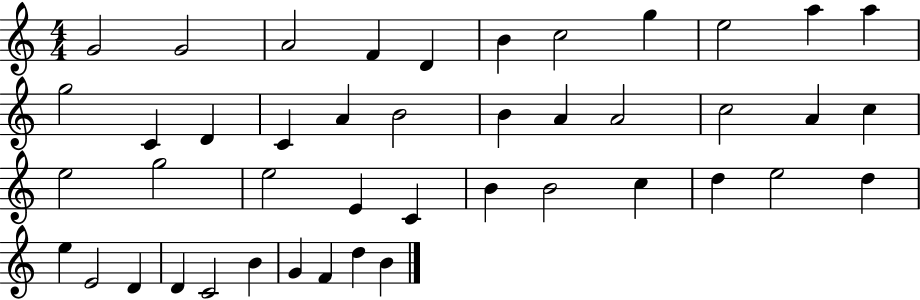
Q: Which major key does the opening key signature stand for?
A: C major